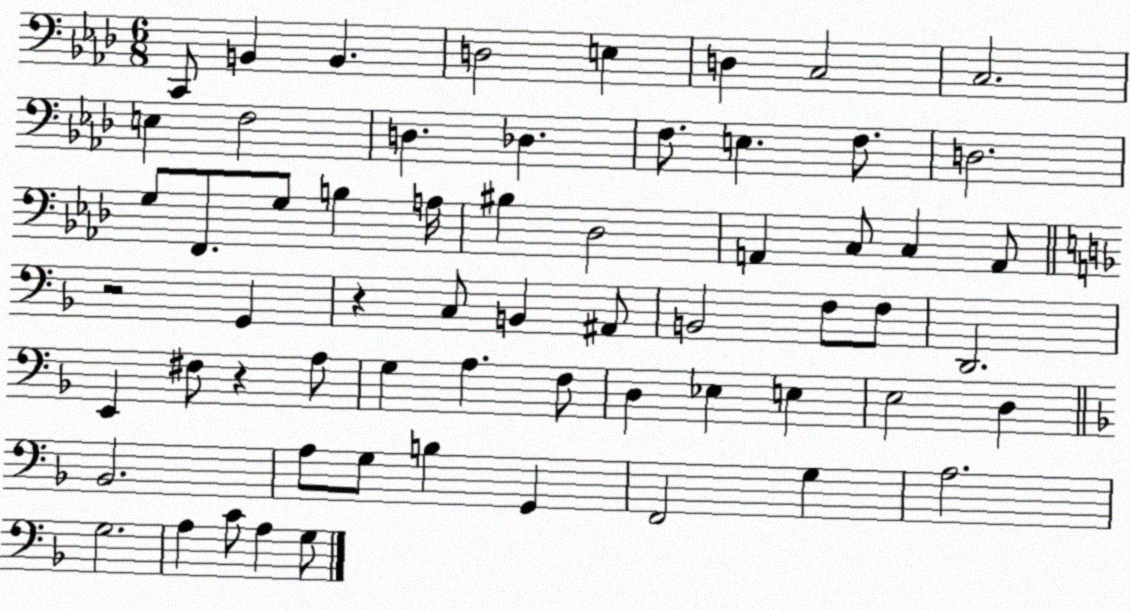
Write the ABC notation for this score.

X:1
T:
M:6/8
L:1/8
K:Ab clef=bass
C,, =B,,2 =B,,3 | =D,4 =E,2 | =D,2 C,4 | C,6 |
=E,2 F,4 | =D,3 _D,3 | F,3/2 =E,3 F,3/2 | =D,6 |
G, F,,3/2 G, =B,2 =A,/2 | ^B,2 D,4 | =A,,2 C, C,2 =A,, ||
K:F clef=bass
z4 G,,2 | z2 C, =B,,2 ^A,, | =B,,4 F, F, | D,,6 |
E,,2 ^F, z2 A, | G,2 A,3 F, | D,2 _E,2 =E,2 | E,4 D,2 ||
K:Dm clef=bass
B,,6 | A, G, =B,2 G,,2 | F,,4 G,2 | A,6 |
G,6 | A,2 C A,2 G, |]